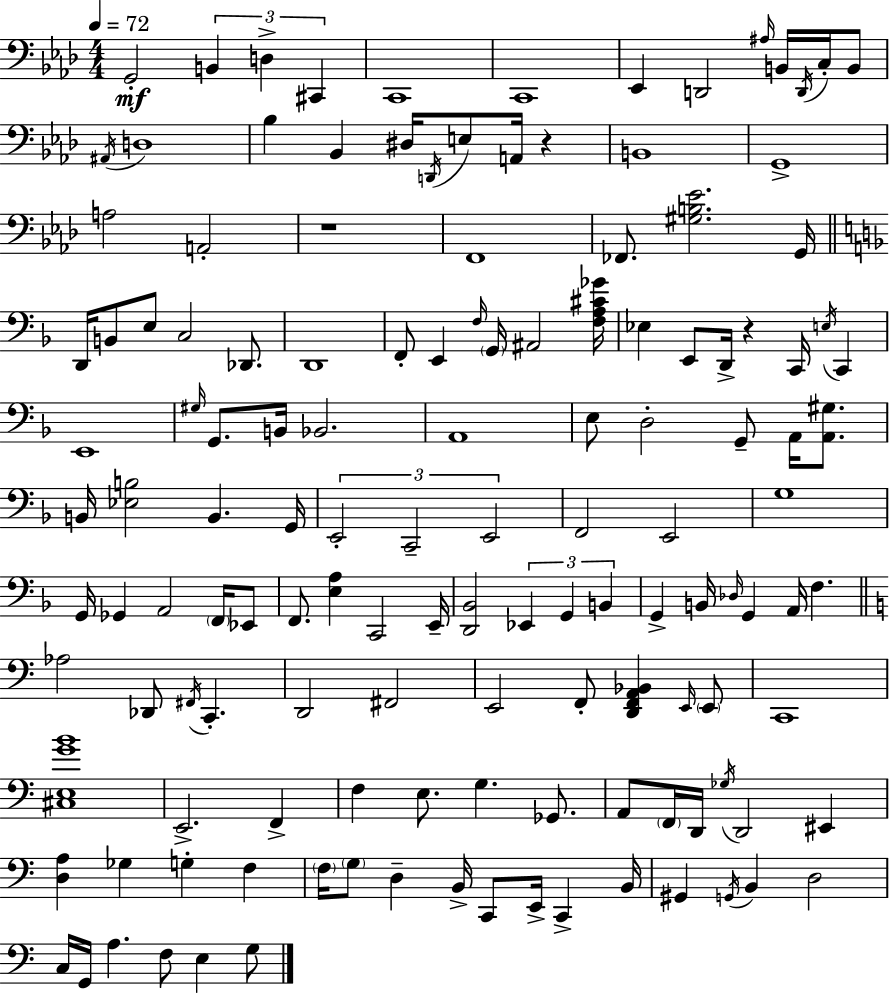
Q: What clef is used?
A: bass